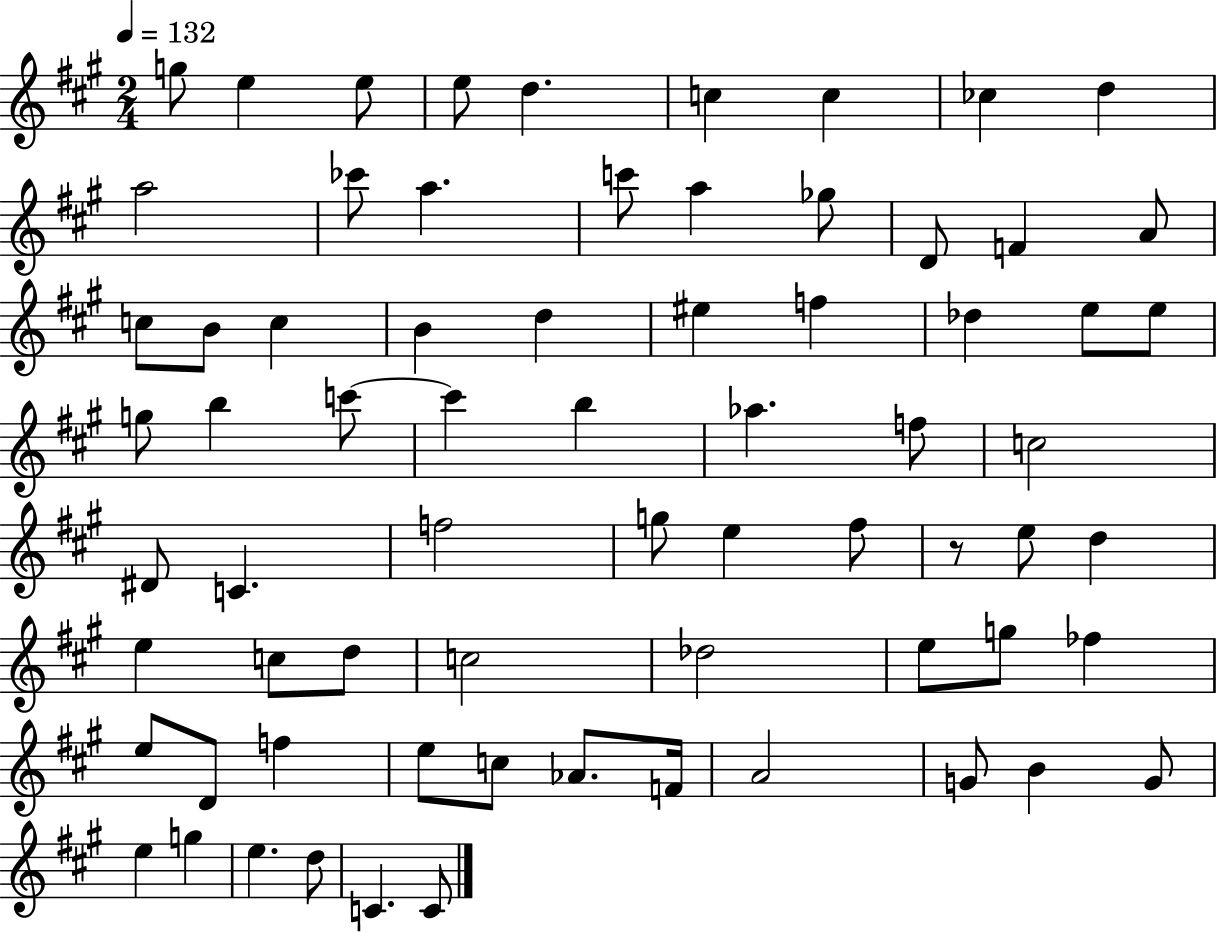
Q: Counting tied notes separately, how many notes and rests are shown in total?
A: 70